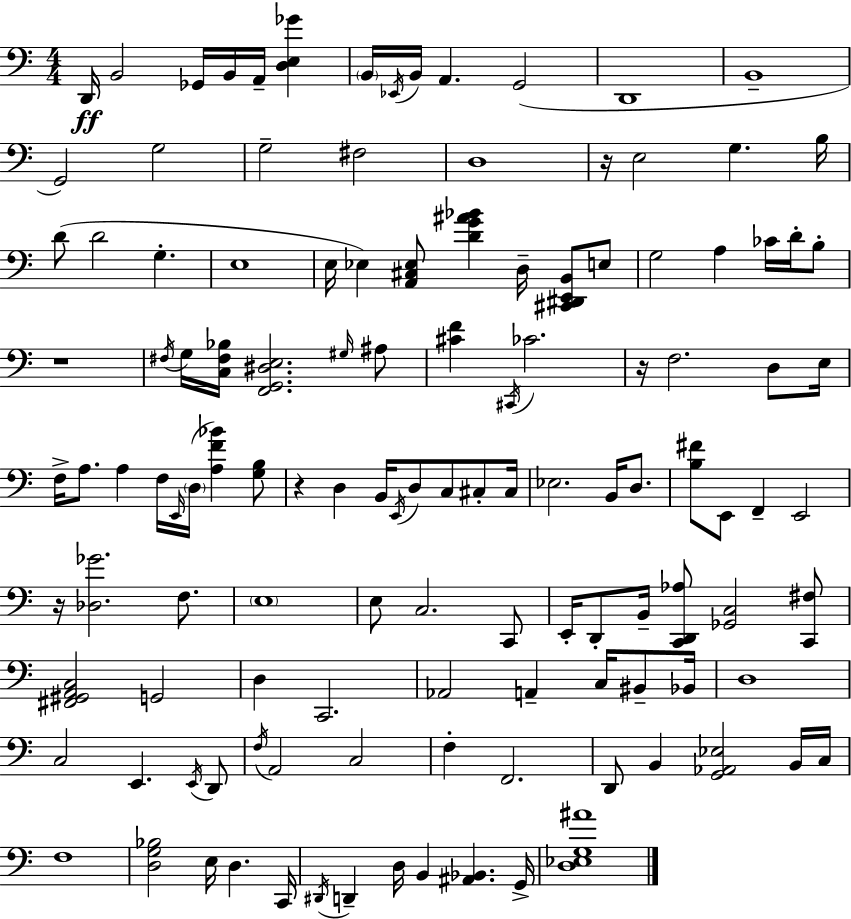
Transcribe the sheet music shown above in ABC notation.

X:1
T:
M:4/4
L:1/8
K:Am clef=bass
!ff!D,,/2 B,,4 _G,,/2 B,,/2 !tenuto!A,,/2 [D,E,_G]2 | B,,/2 {/_E,,/2} B,,/2 A,,3 (G,,4 | D,,8 | !tenuto!B,,8 |
G,,4) G,4 | !tenuto!G,4 ^F,4 | D,8 | z/2 E,4 G,3 B,/2 |
(D D4 .G,3 | E,8 | E,/2 _E,2) [A,,^C,_E,] [DG^A_B]2 !tenuto!D,/2 [^C,,^D,,=E,,=B,,] =E, | G,4 A,2 _C/2 .D/2 .B, |
z8 | {/^F,/2} G,/2 [C,^F,_B,]/2 [=F,,G,,^D,E,]6 {^G,/2} ^A, | [^CF]2 {/^C,,/2} _C6 | z/2 F,6 D, E,/2 |
!accent!F,/2 A,3/2 A,2 F,/2 {E,,/2} (D,/2 [A,F_B]2) [G,=B,] | z2 D,2 B,,/2 {/E,,/2} D, C, .^C, ^C,/2 | _E,6 B,,/2 D,3/2 | [B,^F] E,, !tenuto!=F,,2 E,,4 |
z/2 [_D,_G]6 F,3/2 | E,8 | E, C,6 C,, | .E,,/2 .D,, !tenuto!B,,/2 [C,,D,,_A,] [_G,,C,]4 [C,,^F,] |
[^F,,^G,,A,,C,]4 =G,,4 | D,2 C,,6 | _A,,4 !tenuto!=A,,2 C,/2 !tenuto!^B,, _B,,/2 | D,8 |
C,4 E,,3 {/E,,/2} D,, | {/F,/2} A,,4 C,4 | .F,2 F,,6 | D,, B,,2 [G,,_A,,_E,]4 B,,/2 C,/2 |
F,8 | [D,G,_B,]4 E,/2 D,3 C,,/2 | {/^D,,/2} !tenuto!=D,,2 =D,/2 B,,2 [^A,,_B,,]3 !accent!G,,/2 | [D,_E,G,^A]8 |]